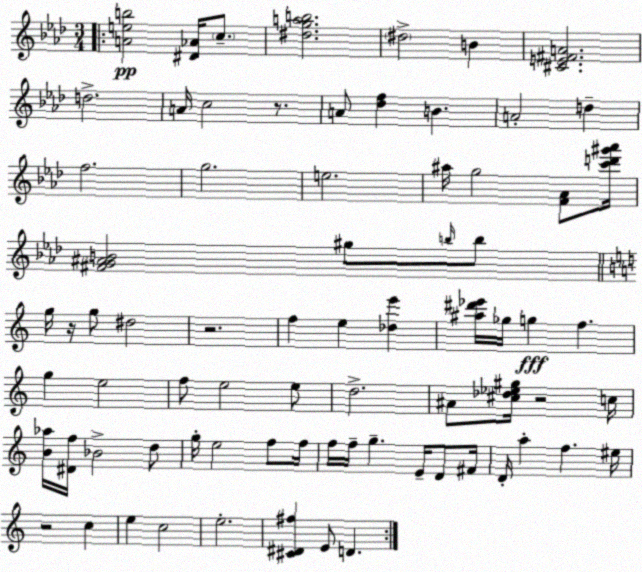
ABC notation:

X:1
T:
M:3/4
L:1/8
K:Fm
|: !pp![=A=e=b]4 [^D_A]/2 !tenuto!c3/2 | [^dg=a=b]6 | !accent!^d4 =B2 | [^C=E^F=A]6 |
!accent!=d6 | =A/2 c4 z3/2 | =A [df]2 =B3 | .=A4 !tenuto!=d2 |
f6 | g6 | =e6 | ^a/2 g4 [F_A] [c'=d'^g'_a']/2 |
[^FG^A=B]4 ^g {=b/2} =b ||
K:Am
g/2 z/2 g ^d4 | z6 | f2 e2 [_de']2 | [^a^d'_e']/2 _g/2 !fff!=g2 f3 |
g2 e4 | f e4 e | !accent!d6 | ^A [^c_d_e^g]/2 z4 =c/2 |
[B_a]/2 [^Df]/2 !accent!_B4 =d | .g/2 e4 f f/2 | f/2 !tenuto!f/2 !tenuto!g3 !tenuto!E/2 D ^F/2 | .D/2 .a2 f3 ^e/2 |
z4 c2 | e2 c4 | .e6 | [^C^D^f]2 E =D3 :|